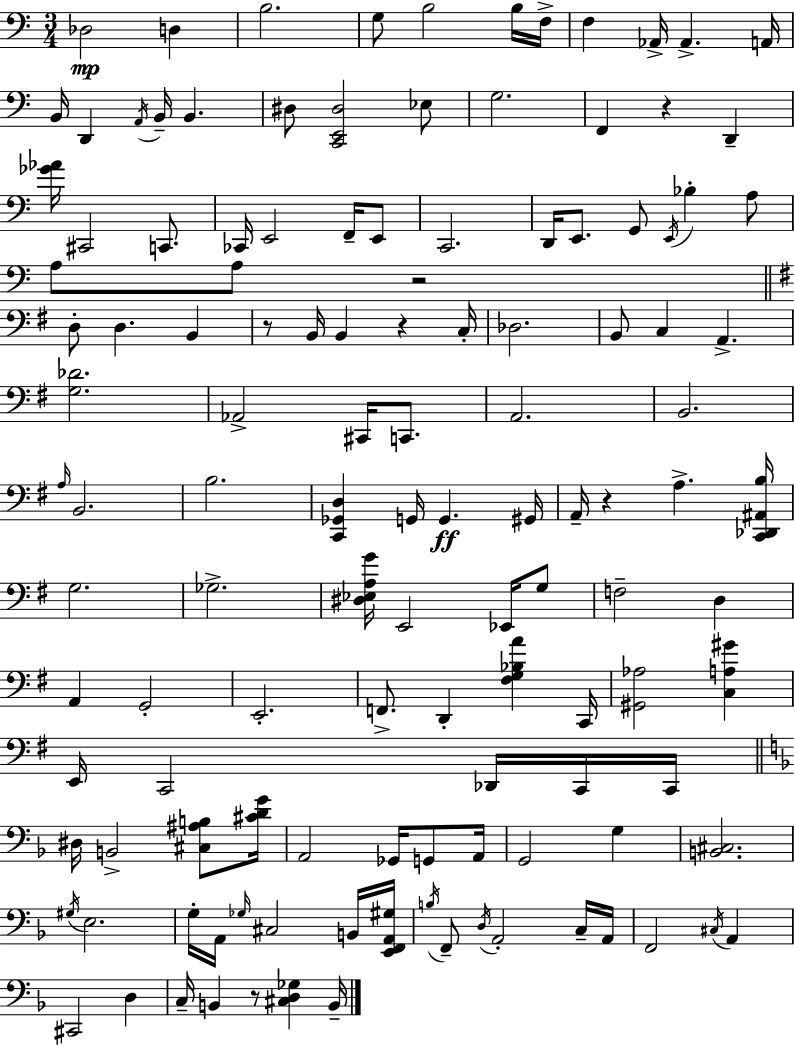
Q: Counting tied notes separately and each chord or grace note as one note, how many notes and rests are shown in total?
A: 126